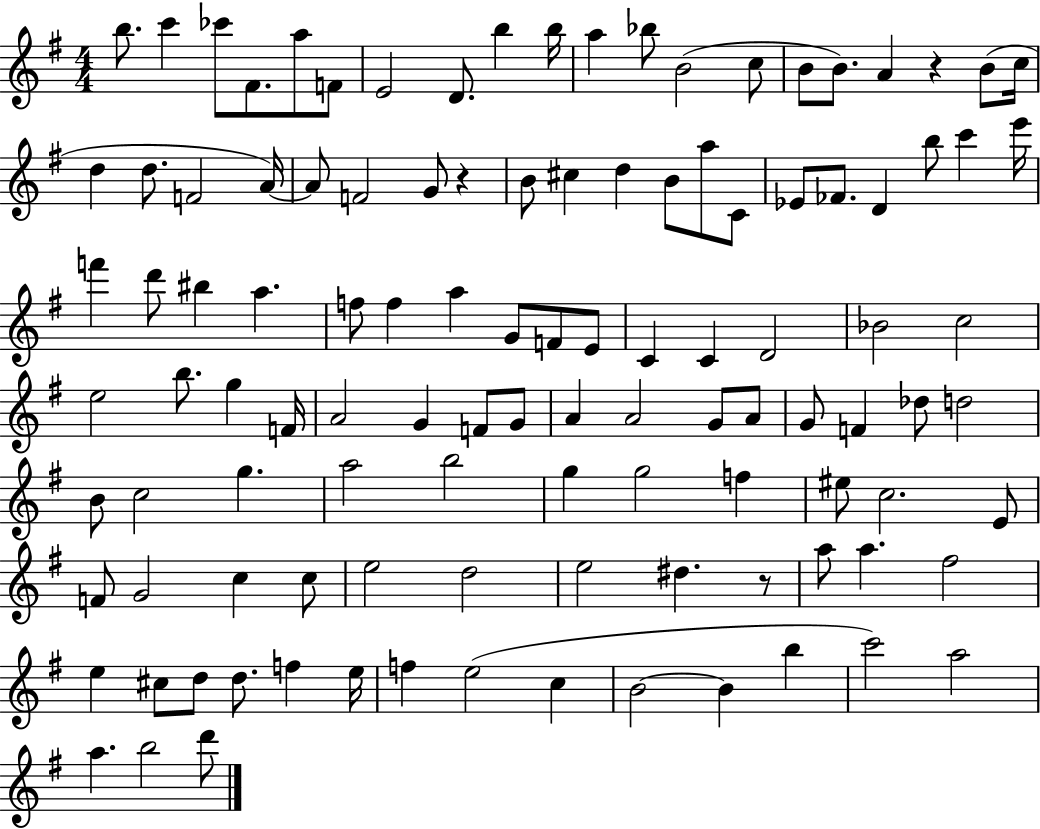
B5/e. C6/q Cb6/e F#4/e. A5/e F4/e E4/h D4/e. B5/q B5/s A5/q Bb5/e B4/h C5/e B4/e B4/e. A4/q R/q B4/e C5/s D5/q D5/e. F4/h A4/s A4/e F4/h G4/e R/q B4/e C#5/q D5/q B4/e A5/e C4/e Eb4/e Fb4/e. D4/q B5/e C6/q E6/s F6/q D6/e B#5/q A5/q. F5/e F5/q A5/q G4/e F4/e E4/e C4/q C4/q D4/h Bb4/h C5/h E5/h B5/e. G5/q F4/s A4/h G4/q F4/e G4/e A4/q A4/h G4/e A4/e G4/e F4/q Db5/e D5/h B4/e C5/h G5/q. A5/h B5/h G5/q G5/h F5/q E#5/e C5/h. E4/e F4/e G4/h C5/q C5/e E5/h D5/h E5/h D#5/q. R/e A5/e A5/q. F#5/h E5/q C#5/e D5/e D5/e. F5/q E5/s F5/q E5/h C5/q B4/h B4/q B5/q C6/h A5/h A5/q. B5/h D6/e